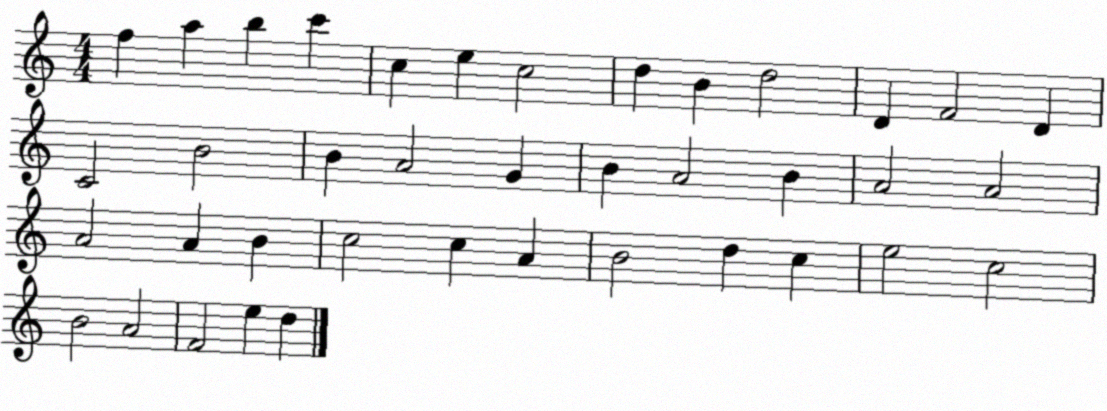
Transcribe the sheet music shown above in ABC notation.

X:1
T:
M:4/4
L:1/8
K:C
f2 a2 b2 c'2 | c2 e2 c4 | d2 B2 d4 | D2 F4 D2 |
C4 B4 | B2 A4 G2 | B2 A4 B2 | A4 A4 |
A4 A2 B2 | c4 c2 A2 | B4 d2 c2 | e4 c4 |
B4 A4 | F4 e2 d2 |]